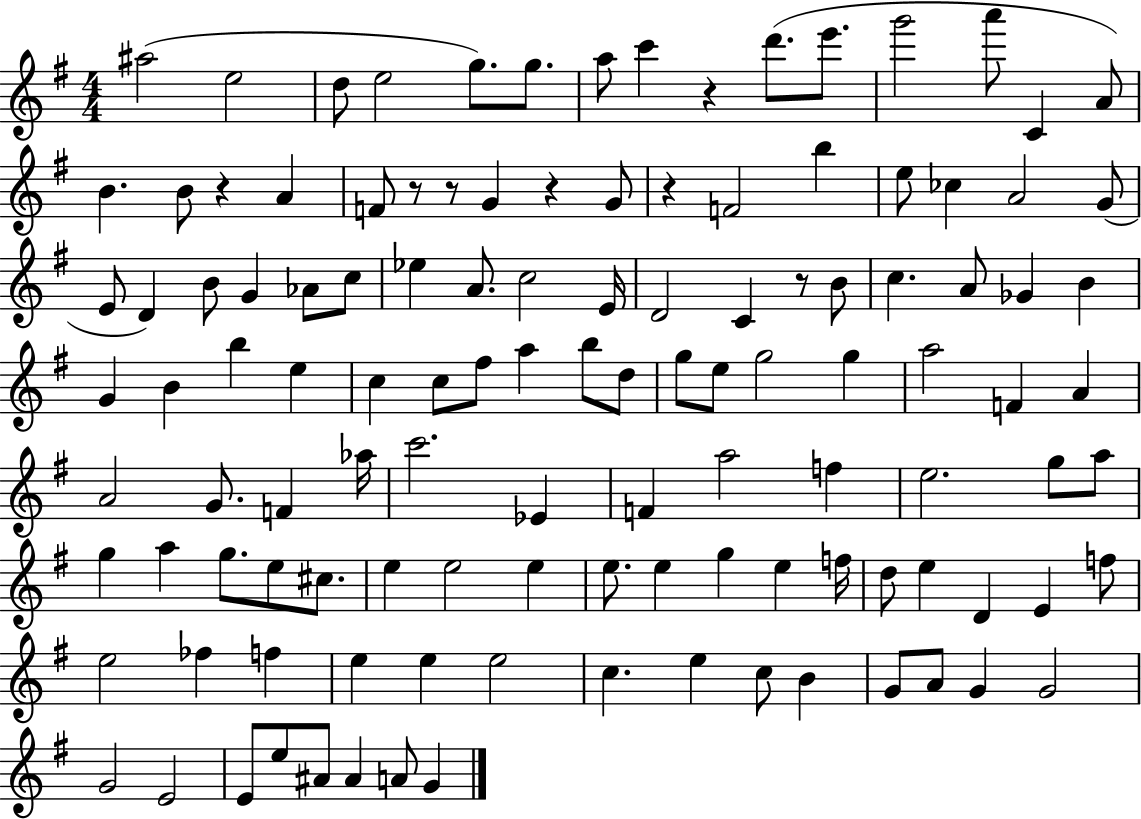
A#5/h E5/h D5/e E5/h G5/e. G5/e. A5/e C6/q R/q D6/e. E6/e. G6/h A6/e C4/q A4/e B4/q. B4/e R/q A4/q F4/e R/e R/e G4/q R/q G4/e R/q F4/h B5/q E5/e Cb5/q A4/h G4/e E4/e D4/q B4/e G4/q Ab4/e C5/e Eb5/q A4/e. C5/h E4/s D4/h C4/q R/e B4/e C5/q. A4/e Gb4/q B4/q G4/q B4/q B5/q E5/q C5/q C5/e F#5/e A5/q B5/e D5/e G5/e E5/e G5/h G5/q A5/h F4/q A4/q A4/h G4/e. F4/q Ab5/s C6/h. Eb4/q F4/q A5/h F5/q E5/h. G5/e A5/e G5/q A5/q G5/e. E5/e C#5/e. E5/q E5/h E5/q E5/e. E5/q G5/q E5/q F5/s D5/e E5/q D4/q E4/q F5/e E5/h Fb5/q F5/q E5/q E5/q E5/h C5/q. E5/q C5/e B4/q G4/e A4/e G4/q G4/h G4/h E4/h E4/e E5/e A#4/e A#4/q A4/e G4/q